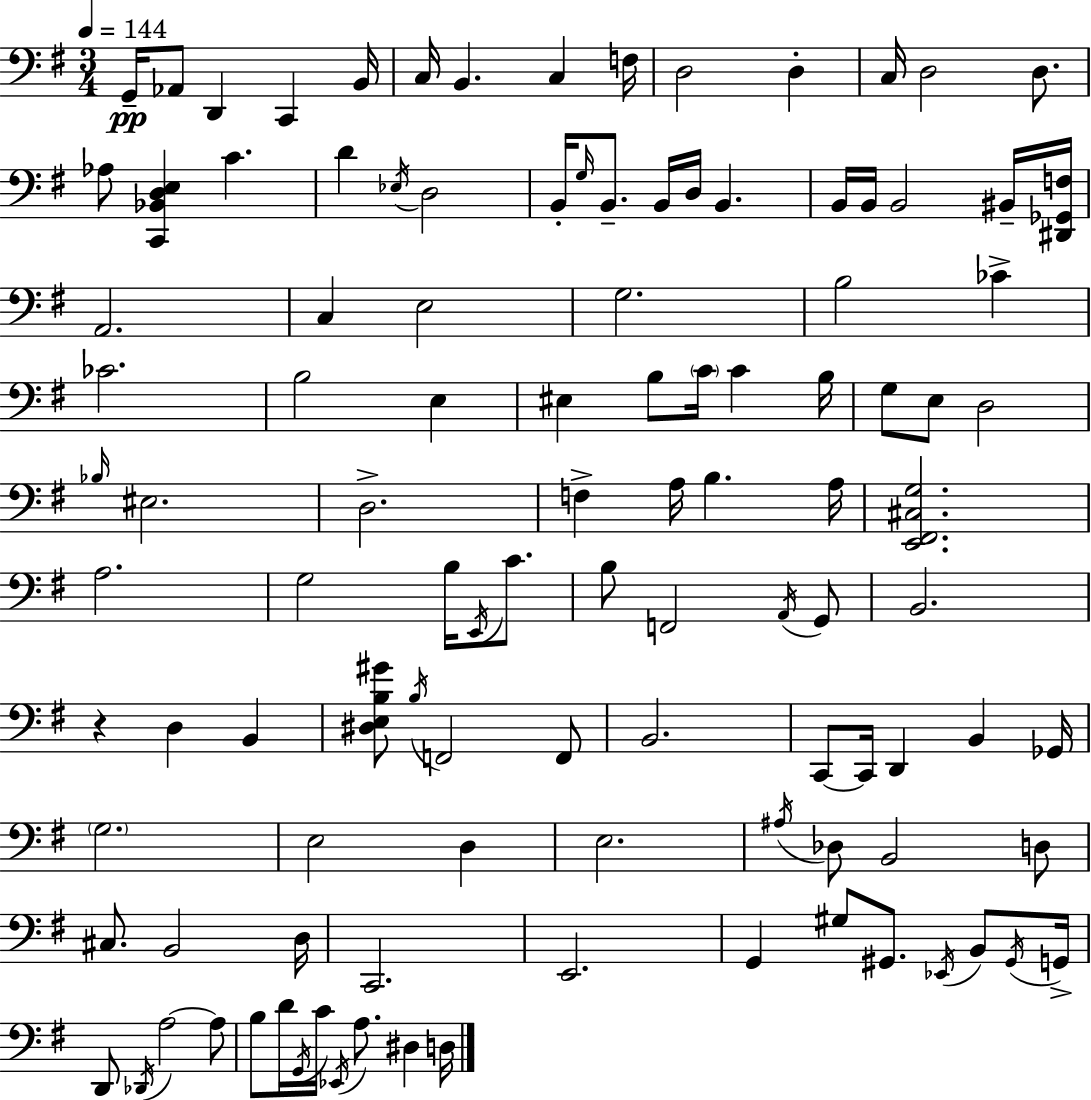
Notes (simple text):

G2/s Ab2/e D2/q C2/q B2/s C3/s B2/q. C3/q F3/s D3/h D3/q C3/s D3/h D3/e. Ab3/e [C2,Bb2,D3,E3]/q C4/q. D4/q {Eb3/s} D3/h B2/s {G3/s} B2/e. B2/s D3/s B2/q. B2/s B2/s B2/h B#2/s [D#2,Gb2,F3]/s A2/h. C3/q E3/h G3/h. B3/h Cb4/q Cb4/h. B3/h E3/q E#3/q B3/e C4/s C4/q B3/s G3/e E3/e D3/h {Bb3/s} E#3/h. D3/h. F3/q A3/s B3/q. A3/s [E2,F#2,C#3,G3]/h. A3/h. G3/h B3/s {E2/s} C4/e. B3/e F2/h {A2/s} G2/e B2/h. R/q D3/q B2/q [D#3,E3,B3,G#4]/e {B3/s} F2/h F2/e B2/h. C2/e C2/s D2/q B2/q Gb2/s G3/h. E3/h D3/q E3/h. {A#3/s} Db3/e B2/h D3/e C#3/e. B2/h D3/s C2/h. E2/h. G2/q G#3/e G#2/e. {Eb2/s} B2/e {G#2/s} G2/s D2/e {Db2/s} A3/h A3/e B3/e D4/s {G2/s} C4/s {Eb2/s} A3/e. D#3/q D3/s